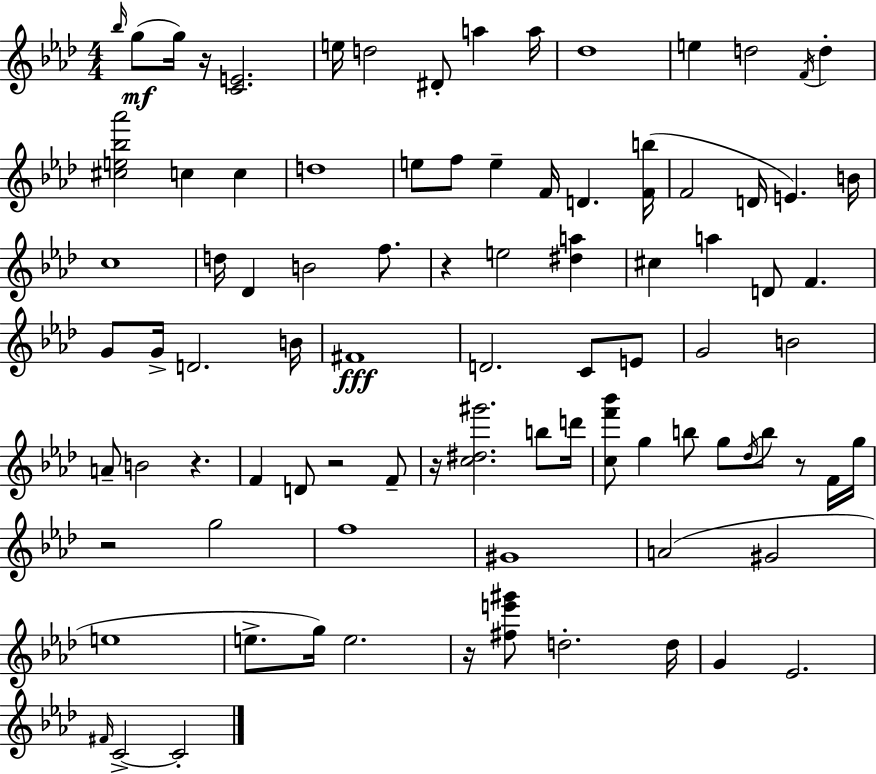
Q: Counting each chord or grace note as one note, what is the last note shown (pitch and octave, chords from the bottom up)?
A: C4